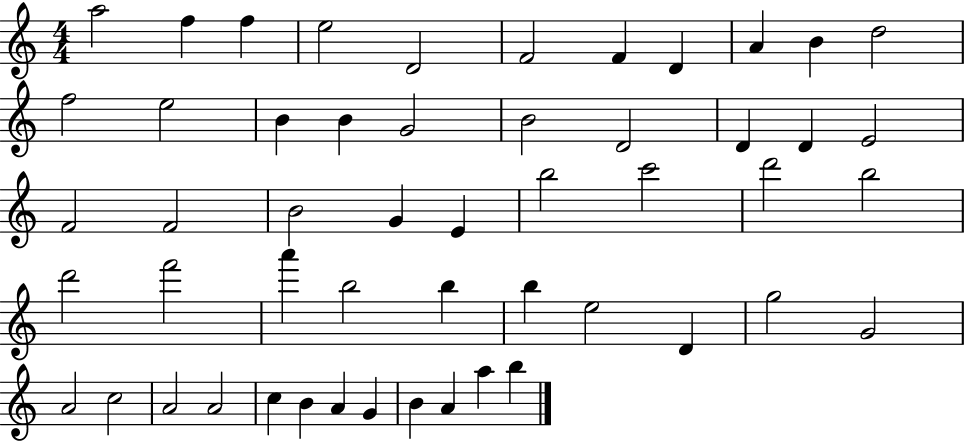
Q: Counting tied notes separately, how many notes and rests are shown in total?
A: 52